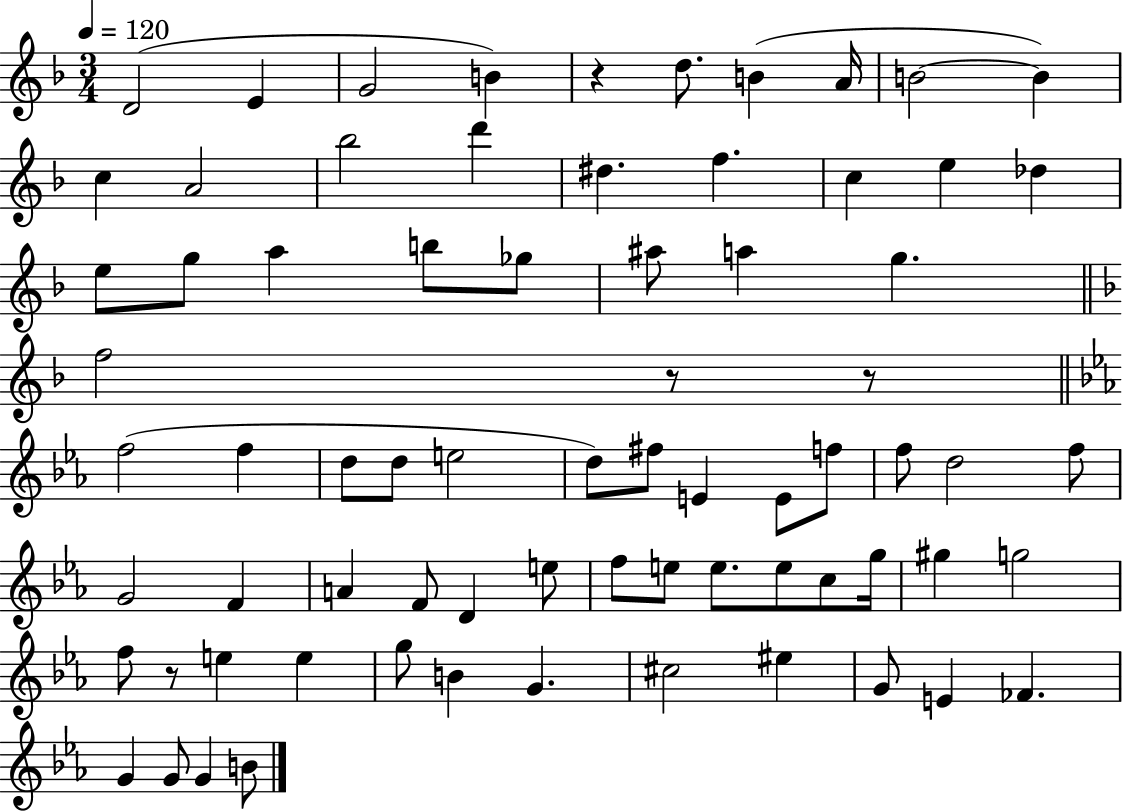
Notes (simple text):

D4/h E4/q G4/h B4/q R/q D5/e. B4/q A4/s B4/h B4/q C5/q A4/h Bb5/h D6/q D#5/q. F5/q. C5/q E5/q Db5/q E5/e G5/e A5/q B5/e Gb5/e A#5/e A5/q G5/q. F5/h R/e R/e F5/h F5/q D5/e D5/e E5/h D5/e F#5/e E4/q E4/e F5/e F5/e D5/h F5/e G4/h F4/q A4/q F4/e D4/q E5/e F5/e E5/e E5/e. E5/e C5/e G5/s G#5/q G5/h F5/e R/e E5/q E5/q G5/e B4/q G4/q. C#5/h E#5/q G4/e E4/q Fb4/q. G4/q G4/e G4/q B4/e